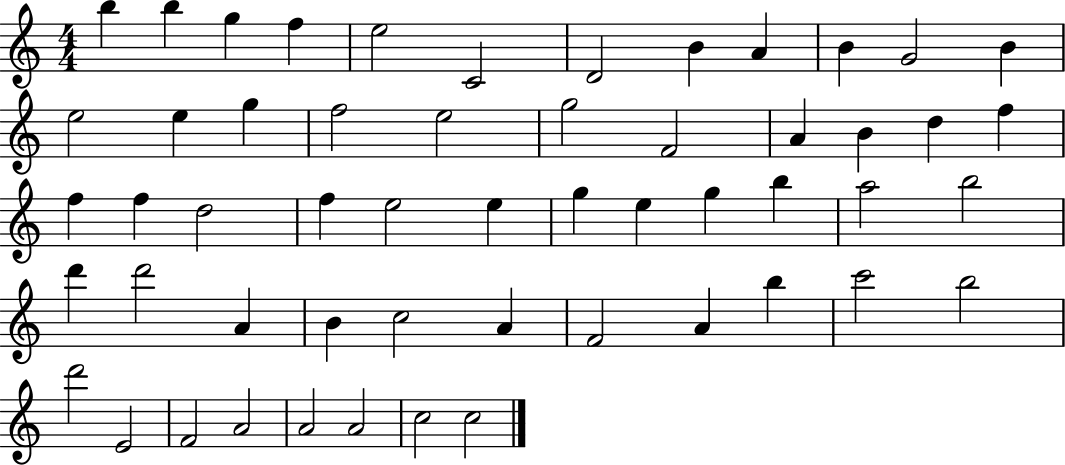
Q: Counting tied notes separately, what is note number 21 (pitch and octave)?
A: B4